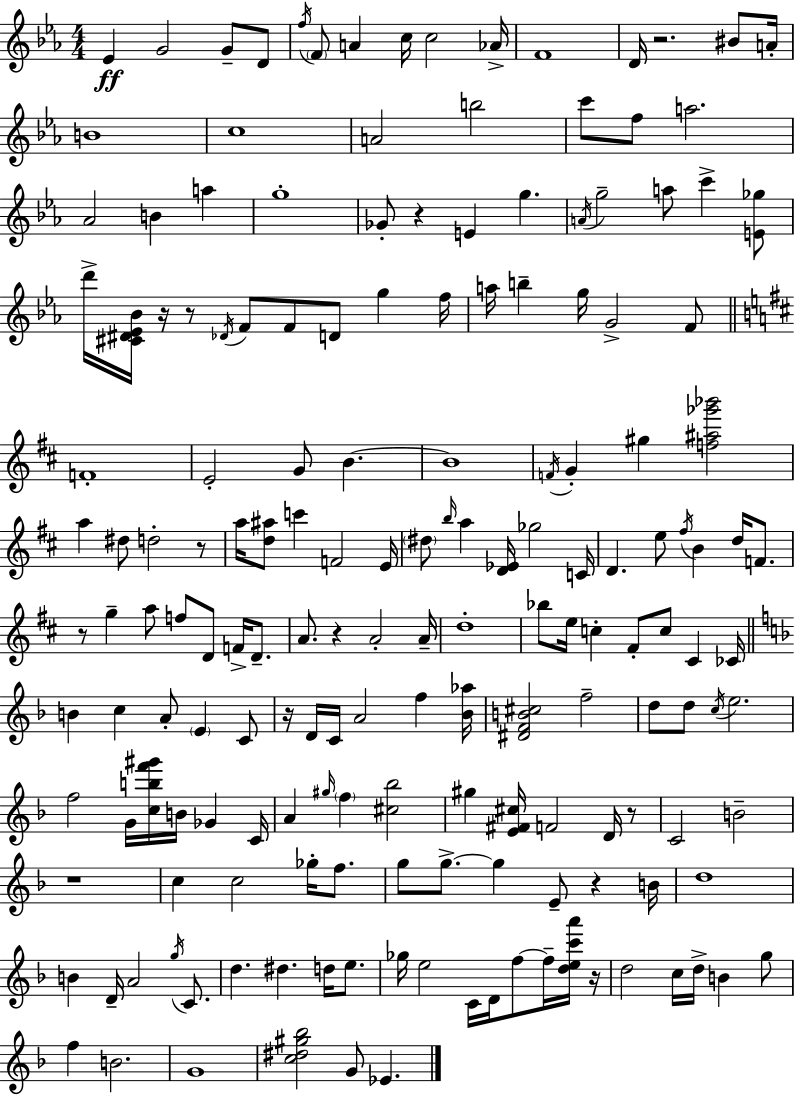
{
  \clef treble
  \numericTimeSignature
  \time 4/4
  \key c \minor
  ees'4\ff g'2 g'8-- d'8 | \acciaccatura { f''16 } \parenthesize f'8 a'4 c''16 c''2 aes'16-> | f'1 | d'16 r2. bis'8 a'16-. | \break b'1 | c''1 | a'2 b''2 | c'''8 f''8 a''2. | \break aes'2 b'4 a''4 | g''1-. | ges'8-. r4 e'4 g''4. | \acciaccatura { a'16 } g''2-- a''8 c'''4-> <e' ges''>8 | \break d'''16-> <cis' dis' ees' bes'>16 r16 r8 \acciaccatura { des'16 } f'8 f'8 d'8 g''4 f''16 | a''16 b''4-- g''16 g'2-> f'8 | \bar "||" \break \key b \minor f'1-. | e'2-. g'8 b'4.~ | b'1 | \acciaccatura { f'16 } g'4-. gis''4 <f'' ais'' ges''' bes'''>2 | \break a''4 dis''8 d''2-. r8 | a''16 <d'' ais''>8 c'''4 f'2 e'16 | \parenthesize dis''8 \grace { b''16 } a''4 <d' ees'>16 ges''2 c'16 | d'4. e''8 \acciaccatura { fis''16 } b'4 d''16 f'8. | \break r8 g''4-- a''8 f''8 d'8 f'16-> d'8.-- | a'8. r4 a'2-. a'16-- | d''1-. | bes''8 e''16 c''4-. fis'8-. c''8 cis'4 ces'16 | \break \bar "||" \break \key f \major b'4 c''4 a'8-. \parenthesize e'4 c'8 | r16 d'16 c'16 a'2 f''4 <bes' aes''>16 | <dis' f' b' cis''>2 f''2-- | d''8 d''8 \acciaccatura { c''16 } e''2. | \break f''2 g'16 <c'' b'' f''' gis'''>16 b'16 ges'4 c'16 | a'4 \grace { gis''16 } \parenthesize f''4 <cis'' bes''>2 | gis''4 <e' fis' cis''>16 f'2 d'16 r8 | c'2 b'2-- | \break r1 | c''4 c''2 ges''16-. f''8. | g''8 g''8.->~ g''4 e'8-- r4 b'16 | d''1 | \break b'4 d'16-- a'2 \acciaccatura { g''16 } c'8. | d''4. dis''4. d''16 e''8. | ges''16 e''2 c'16 d'16 f''8~ f''16-- <d'' e'' c''' a'''>16 r16 | d''2 c''16 d''16-> b'4 g''8 | \break f''4 b'2. | g'1 | <c'' dis'' gis'' bes''>2 g'8 ees'4. | \bar "|."
}